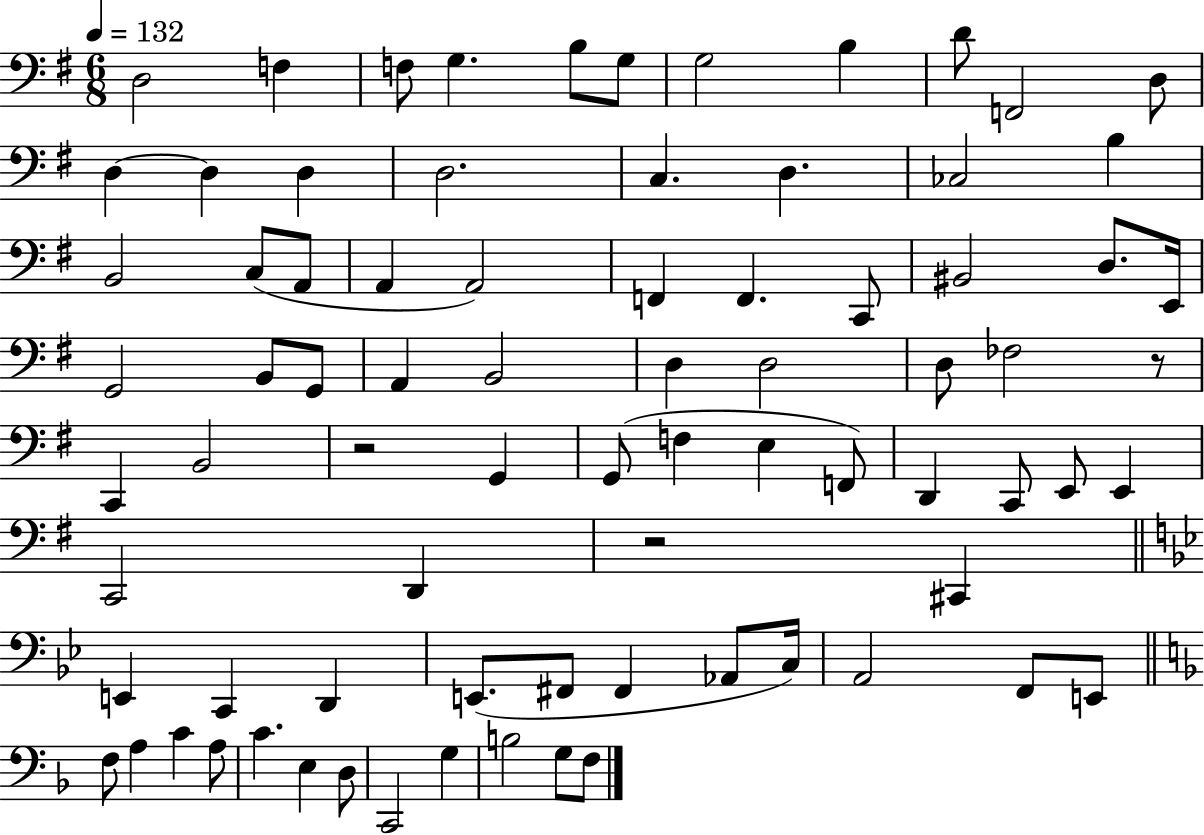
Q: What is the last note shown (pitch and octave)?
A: F3